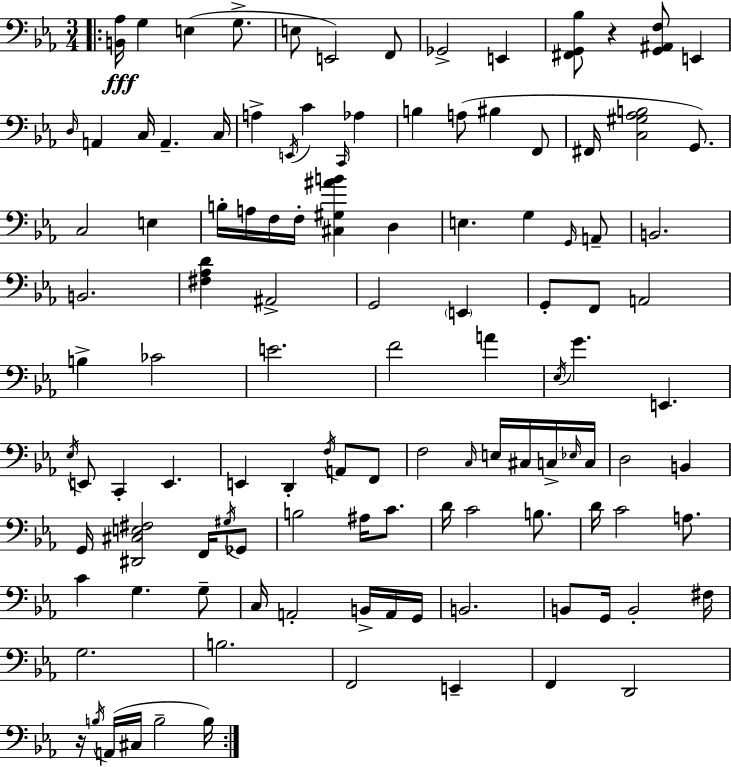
{
  \clef bass
  \numericTimeSignature
  \time 3/4
  \key c \minor
  \repeat volta 2 { \bar ".|:" <b, aes>16\fff g4 e4( g8.-> | e8 e,2) f,8 | ges,2-> e,4 | <fis, g, bes>8 r4 <g, ais, f>8 e,4 | \break \grace { d16 } a,4 c16 a,4.-- c16 | a4-> \acciaccatura { e,16 } c'4 \grace { c,16 } aes4 | b4 a8( bis4 f,8 | fis,16 <c gis aes b>2 g,8.) | \break c2 e4 | b16-. a16 f16 f16-. <cis gis ais' b'>4 d4 | e4. g4 \grace { g,16 } a,8-- | b,2. | \break b,2. | <fis aes d'>4 ais,2-> | g,2 \parenthesize e,4 | g,8-. f,8 a,2 | \break b4-> ces'2 | e'2. | f'2 a'4 | \acciaccatura { ees16 } g'4. e,4. | \break \acciaccatura { ees16 } e,8 c,4-. e,4. | e,4 d,4-. \acciaccatura { f16 } a,8 f,8 | f2 \grace { c16 } e16 cis16 c16-> \grace { ees16 } c16 | d2 b,4 | \break g,16 <dis, cis e fis>2 f,16 \acciaccatura { gis16 } ges,8 | b2 ais16 c'8. | d'16 c'2 b8. | d'16 c'2 a8. | \break c'4 g4. g8-- | c16 a,2-. b,16-> a,16 g,16 | b,2. | b,8 g,16 b,2-. fis16 | \break g2. | b2. | f,2 e,4-- | f,4 d,2 | \break r16 \acciaccatura { b16 }( a,16 cis16 b2-- b16) | }
}